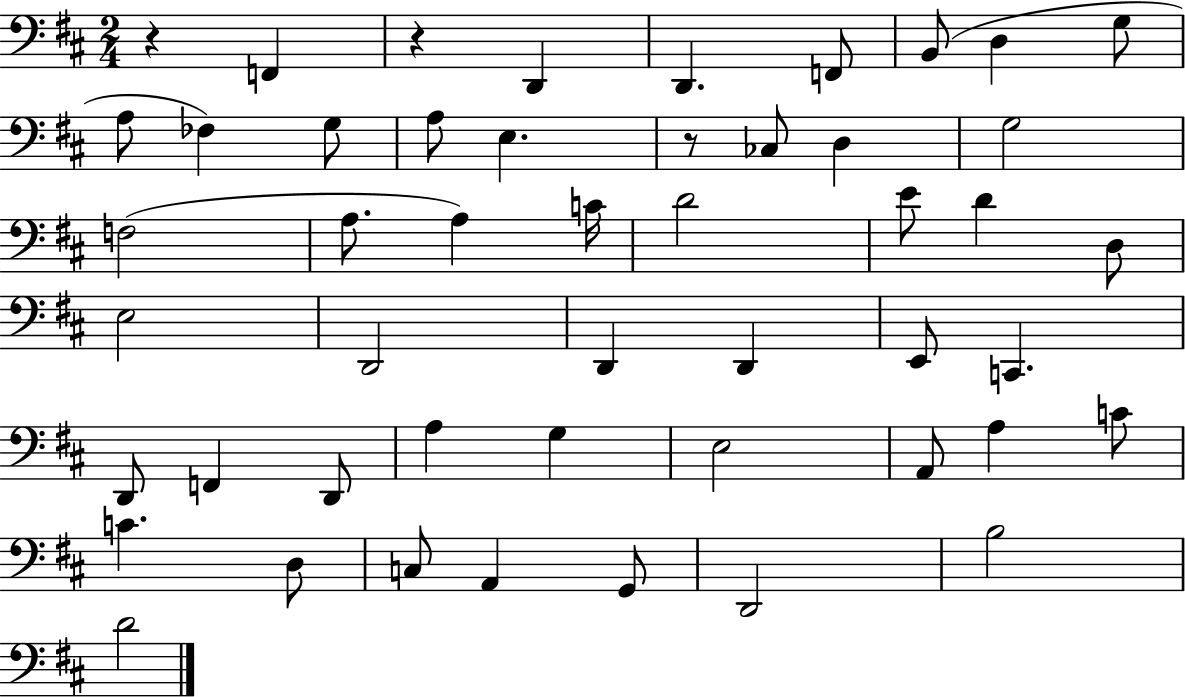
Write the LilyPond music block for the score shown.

{
  \clef bass
  \numericTimeSignature
  \time 2/4
  \key d \major
  r4 f,4 | r4 d,4 | d,4. f,8 | b,8( d4 g8 | \break a8 fes4) g8 | a8 e4. | r8 ces8 d4 | g2 | \break f2( | a8. a4) c'16 | d'2 | e'8 d'4 d8 | \break e2 | d,2 | d,4 d,4 | e,8 c,4. | \break d,8 f,4 d,8 | a4 g4 | e2 | a,8 a4 c'8 | \break c'4. d8 | c8 a,4 g,8 | d,2 | b2 | \break d'2 | \bar "|."
}